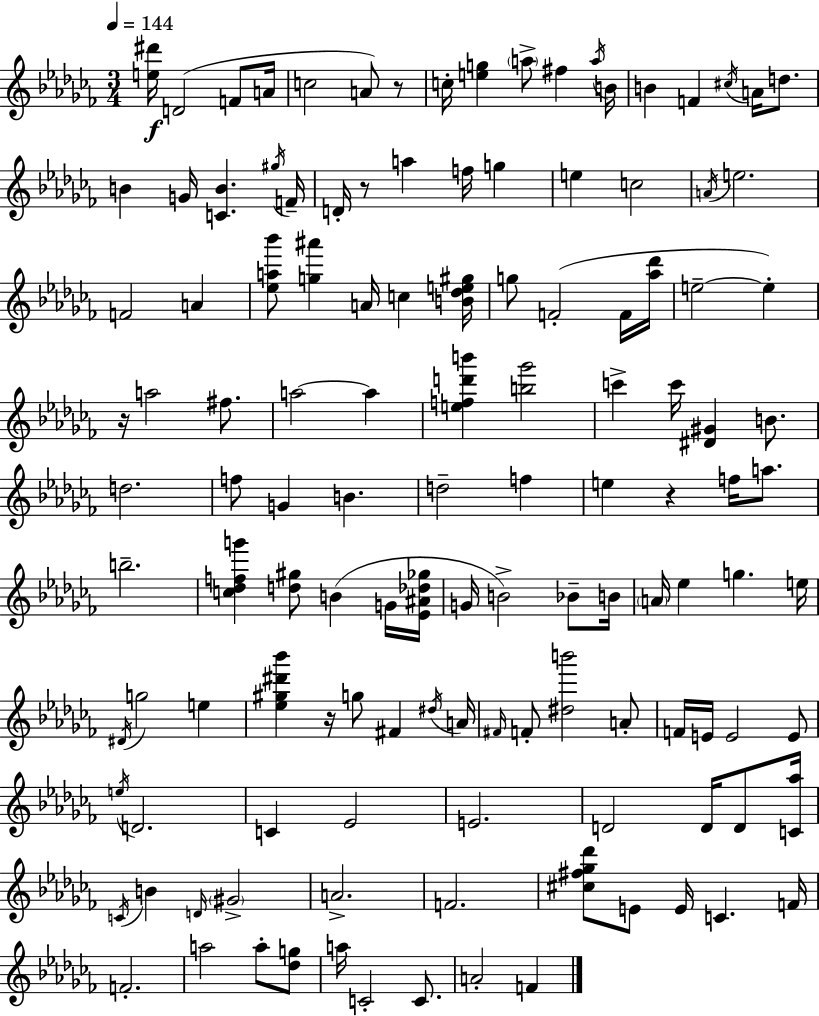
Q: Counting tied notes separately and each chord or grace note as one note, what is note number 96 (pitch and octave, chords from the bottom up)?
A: Eb4